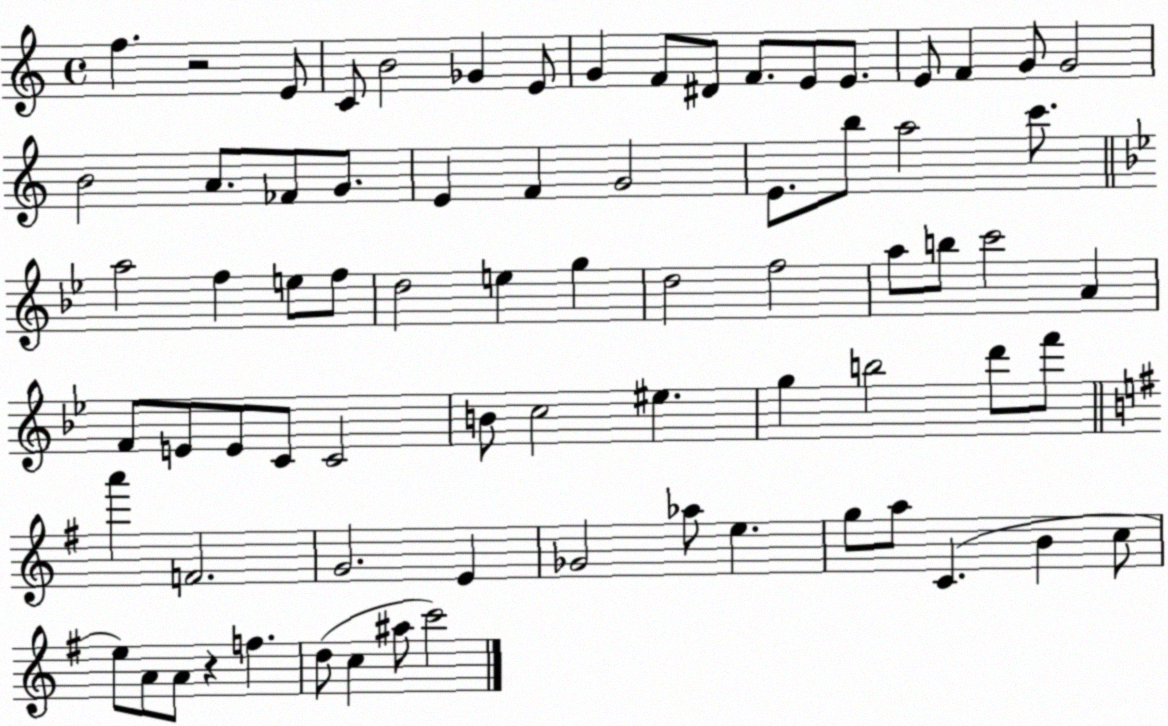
X:1
T:
M:C
L:1/8
K:C
f3 z4 E | C B4 _G2 E | G2 F ^D F3/2 E E3/2 | E F2 G G4 |
B4 A3/2 _F G3/2 | E2 F2 G4 | E3/2 b a4 c'3/2 ||
K:Bb
a4 f2 =e f | d4 =e2 g2 | d4 f4 | a =b c'4 A2 |
F =E =E C C4 | =B c4 ^e3 | g2 =b4 d' f' ||
K:Em
a'2 =F6 | G6 E2 | _G4 _a e3 | g a (C3 B2 c |
e) A A z2 =f3 | (d c2 ^a c'4) |]